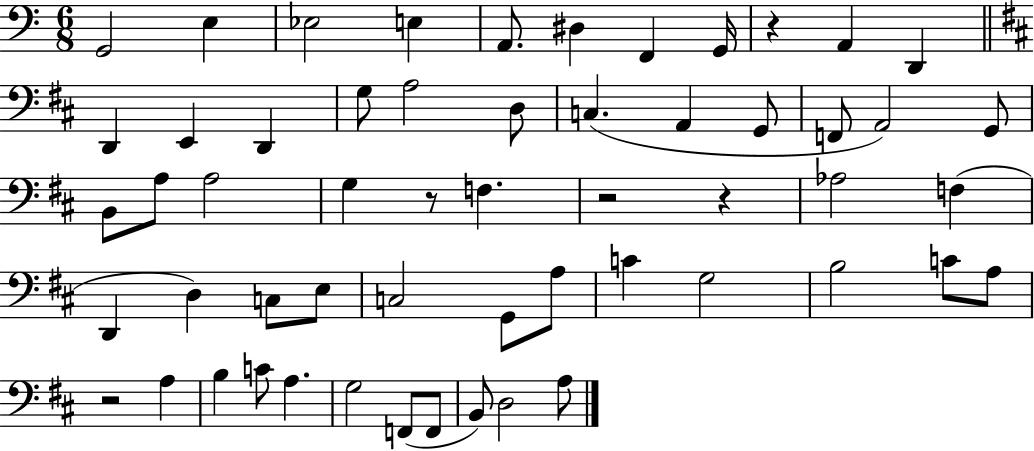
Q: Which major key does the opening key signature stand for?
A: C major